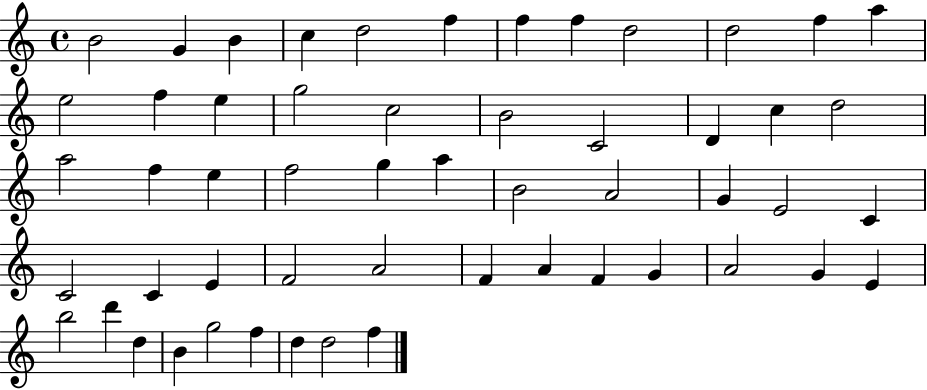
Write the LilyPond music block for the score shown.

{
  \clef treble
  \time 4/4
  \defaultTimeSignature
  \key c \major
  b'2 g'4 b'4 | c''4 d''2 f''4 | f''4 f''4 d''2 | d''2 f''4 a''4 | \break e''2 f''4 e''4 | g''2 c''2 | b'2 c'2 | d'4 c''4 d''2 | \break a''2 f''4 e''4 | f''2 g''4 a''4 | b'2 a'2 | g'4 e'2 c'4 | \break c'2 c'4 e'4 | f'2 a'2 | f'4 a'4 f'4 g'4 | a'2 g'4 e'4 | \break b''2 d'''4 d''4 | b'4 g''2 f''4 | d''4 d''2 f''4 | \bar "|."
}